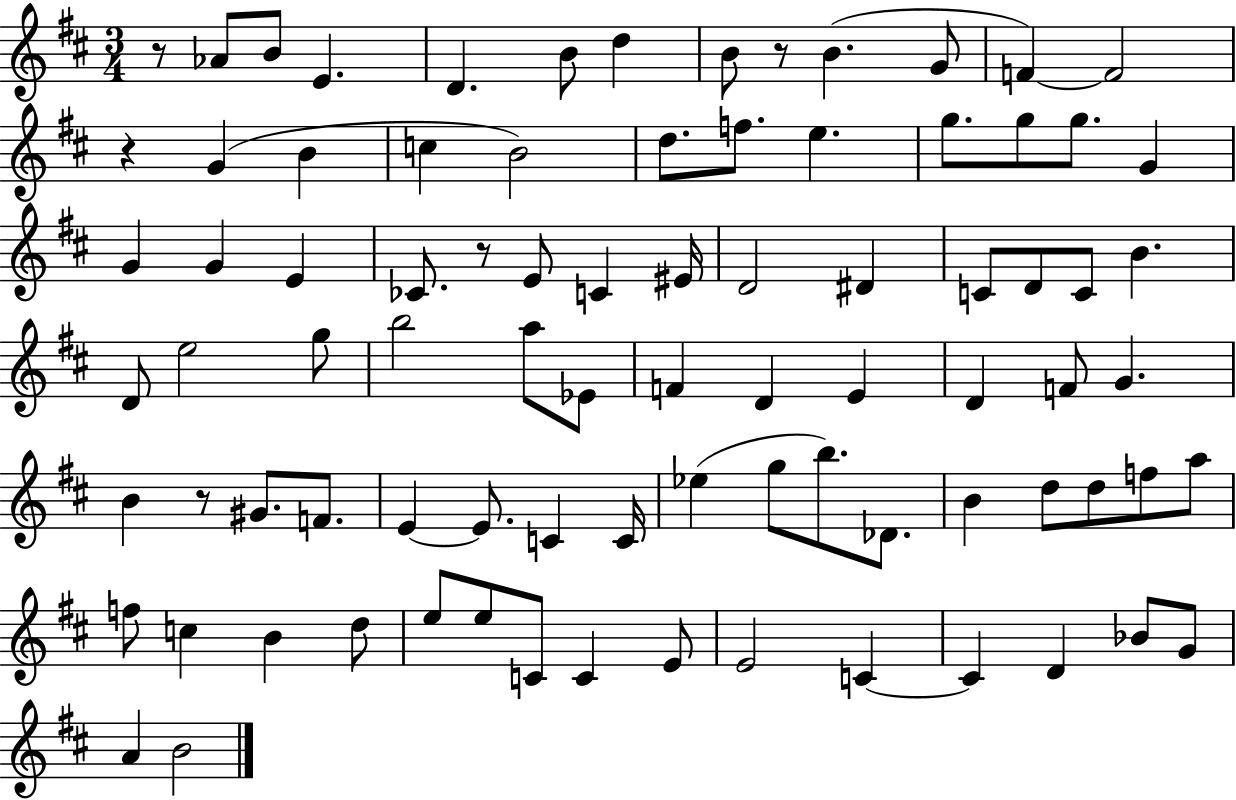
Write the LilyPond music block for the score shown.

{
  \clef treble
  \numericTimeSignature
  \time 3/4
  \key d \major
  r8 aes'8 b'8 e'4. | d'4. b'8 d''4 | b'8 r8 b'4.( g'8 | f'4~) f'2 | \break r4 g'4( b'4 | c''4 b'2) | d''8. f''8. e''4. | g''8. g''8 g''8. g'4 | \break g'4 g'4 e'4 | ces'8. r8 e'8 c'4 eis'16 | d'2 dis'4 | c'8 d'8 c'8 b'4. | \break d'8 e''2 g''8 | b''2 a''8 ees'8 | f'4 d'4 e'4 | d'4 f'8 g'4. | \break b'4 r8 gis'8. f'8. | e'4~ e'8. c'4 c'16 | ees''4( g''8 b''8.) des'8. | b'4 d''8 d''8 f''8 a''8 | \break f''8 c''4 b'4 d''8 | e''8 e''8 c'8 c'4 e'8 | e'2 c'4~ | c'4 d'4 bes'8 g'8 | \break a'4 b'2 | \bar "|."
}